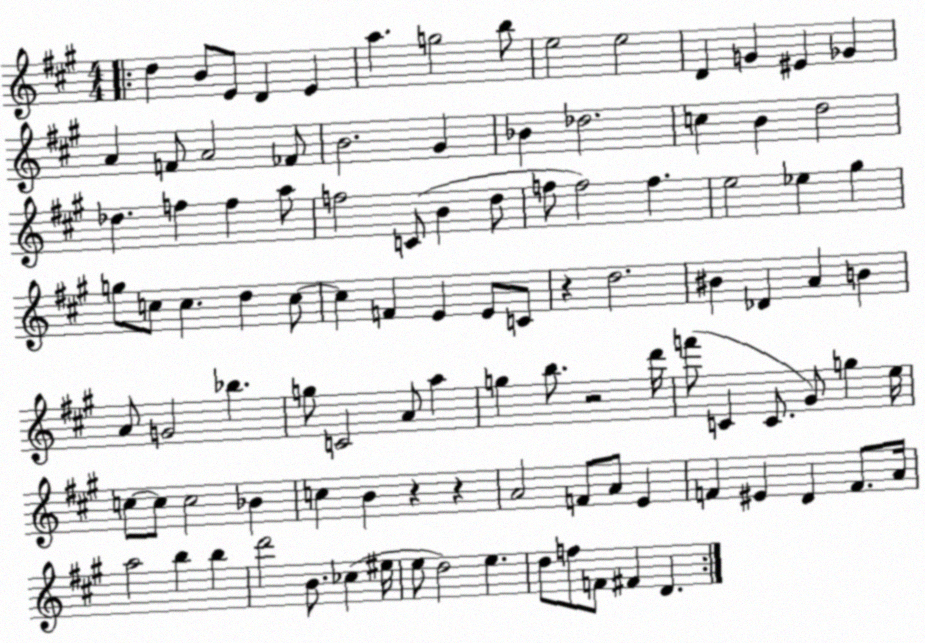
X:1
T:
M:4/4
L:1/8
K:A
|: d2 B E D2 E2 | a3 =g4 b | e4 e4 | D2 =G2 ^E2 _G2 |
A2 =F A4 _F | B6 G2 | _B2 _d6 | =c2 B2 d4 |
_d3 =f2 =f2 a | =f4 (=C B2 d | =f =f4) =f3 | e4 _e2 g2 |
=g =c =c3 d2 =c- | =c2 =F2 E2 E =C | z2 d6 | ^B2 _D2 A2 =B2 |
A =G4 _b3 | =g =C4 A a2 | =g2 b3/2 z4 d'/2 | (=f' =C2 =C3/2 G) =g2 e/2 |
=c- =c =c4 _B2 | =c2 B2 z2 z2 | A4 =F A E2 | =F2 ^E2 D2 =F3/2 A/2 |
a4 b2 b2 | d'4 B3/2 (_c2 ^e/2 | e d4) e3 | d =f =F ^F2 D3 :|